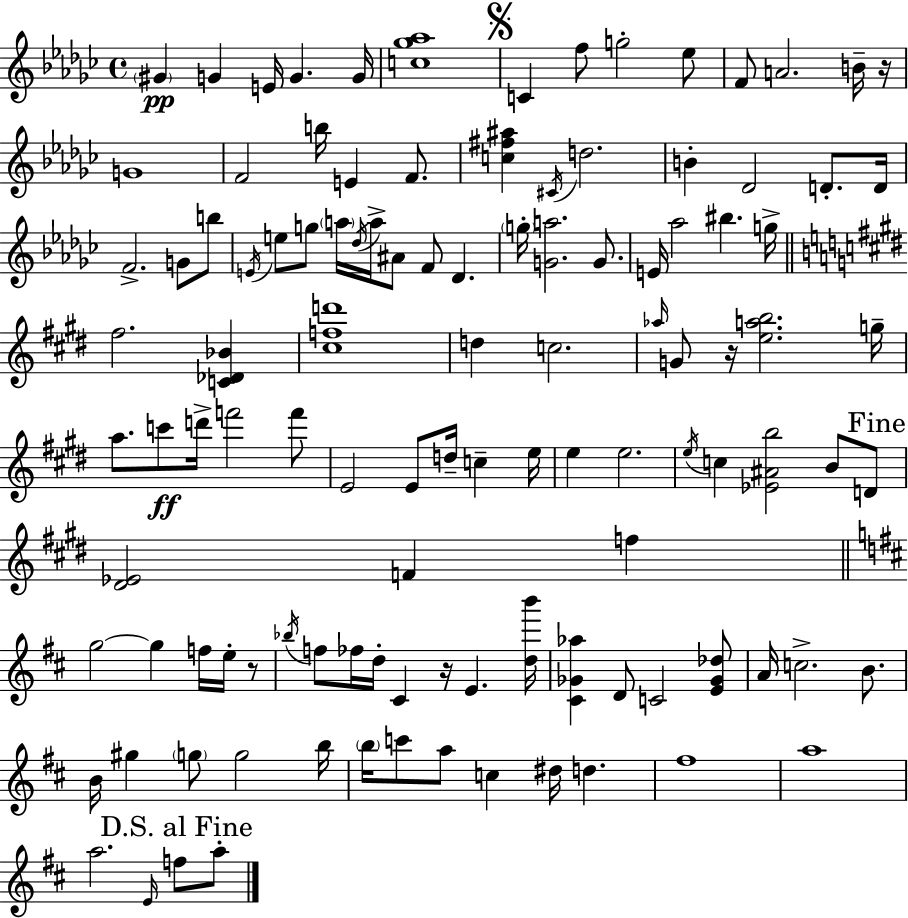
G#4/q G4/q E4/s G4/q. G4/s [C5,Gb5,Ab5]/w C4/q F5/e G5/h Eb5/e F4/e A4/h. B4/s R/s G4/w F4/h B5/s E4/q F4/e. [C5,F#5,A#5]/q {C#4/s} D5/h. B4/q Db4/h D4/e. D4/s F4/h. G4/e B5/e {E4/s} E5/e G5/e A5/s {Db5/s} A5/s A#4/e F4/e Db4/q. G5/s [G4,A5]/h. G4/e. E4/s Ab5/h B#5/q. G5/s F#5/h. [C4,Db4,Bb4]/q [C#5,F5,D6]/w D5/q C5/h. {Ab5/s} G4/e R/s [E5,A5,B5]/h. G5/s A5/e. C6/e D6/s F6/h F6/e E4/h E4/e D5/s C5/q E5/s E5/q E5/h. {E5/s} C5/q [Eb4,A#4,B5]/h B4/e D4/e [D#4,Eb4]/h F4/q F5/q G5/h G5/q F5/s E5/s R/e {Bb5/s} F5/e Fb5/s D5/s C#4/q R/s E4/q. [D5,B6]/s [C#4,Gb4,Ab5]/q D4/e C4/h [E4,Gb4,Db5]/e A4/s C5/h. B4/e. B4/s G#5/q G5/e G5/h B5/s B5/s C6/e A5/e C5/q D#5/s D5/q. F#5/w A5/w A5/h. {E4/s} F5/e A5/e